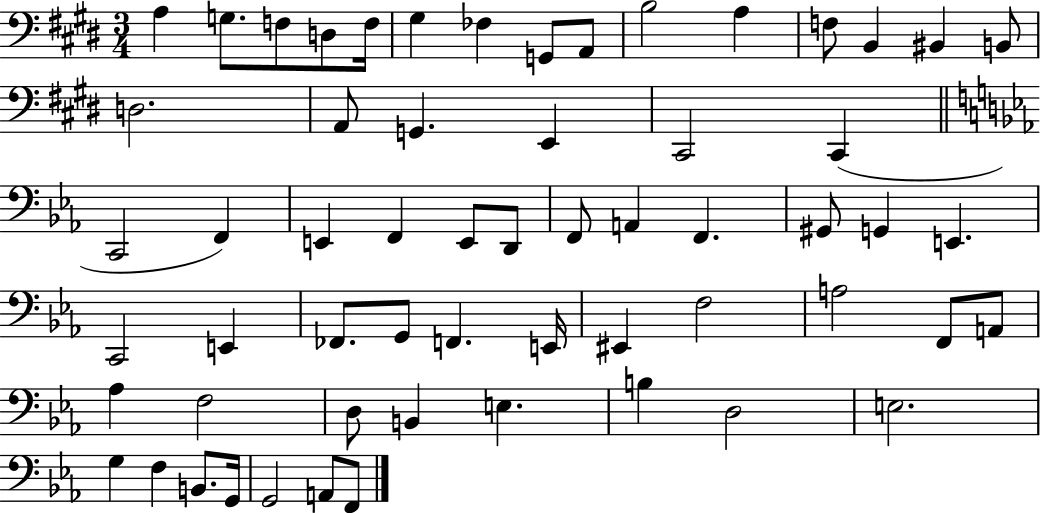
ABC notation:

X:1
T:
M:3/4
L:1/8
K:E clef=bass
A,2 =G,3/2 =F, =D, =F,/2 | G,2 _F,2 =G,, A,, | B,4 A,2 | =F, B,,2 ^B,,2 =B,, |
=D,6 | A,, =G,,3 E,,2 | C,,4 (C,,2 ||
K:Eb clef=bass
C,,4 F,,2) | =E,,2 F,,2 =E,, D,, | F,, =A,,2 F,,3 | ^G,, =G,,2 =E,,3 |
C,,4 =E,,2 | _F,,3/2 G,, =F,,3 =E,,/2 | ^E,,2 F,4 | =A,4 F,, =A,, |
A,2 F,4 | D, =B,,2 =E,3 | =B,2 D,4 | =E,6 |
G,2 F,2 =B,,3/2 G,,/2 | G,,4 =A,, F,, |]